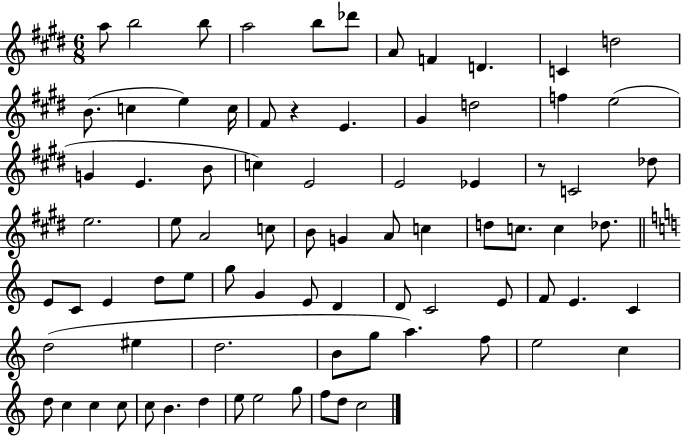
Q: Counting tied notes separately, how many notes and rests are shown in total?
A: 81